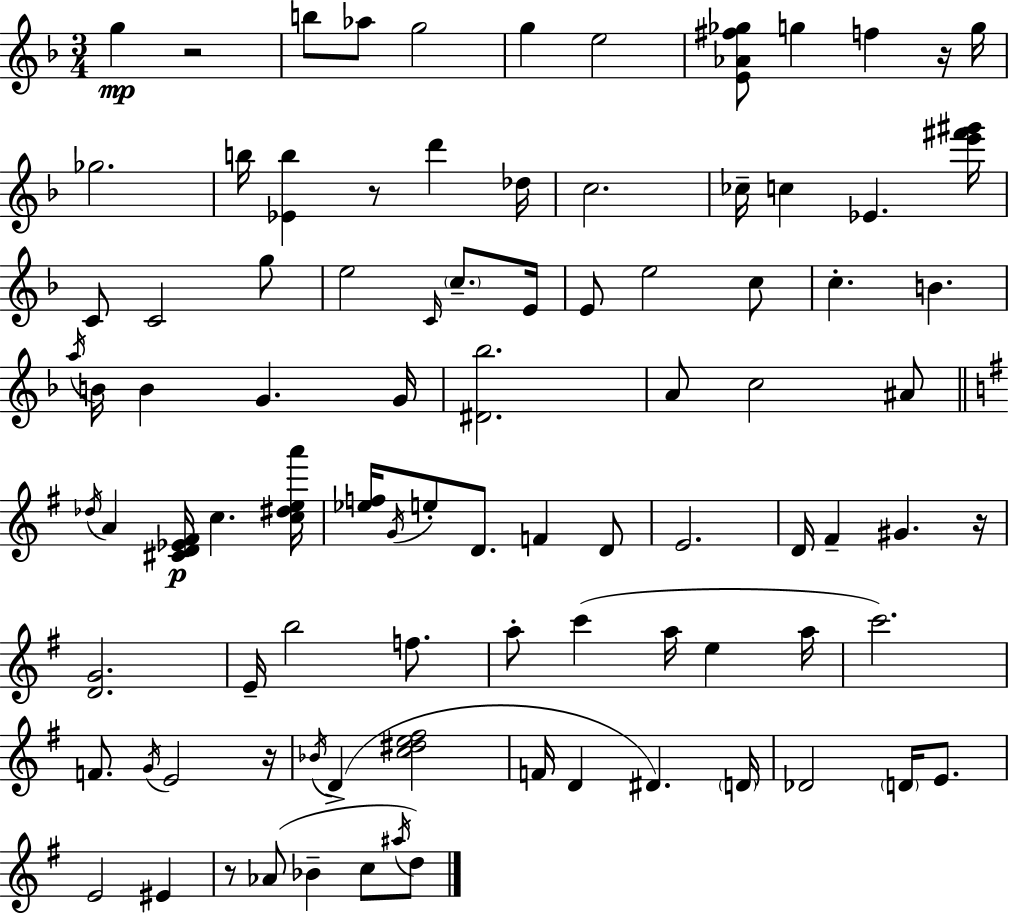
G5/q R/h B5/e Ab5/e G5/h G5/q E5/h [E4,Ab4,F#5,Gb5]/e G5/q F5/q R/s G5/s Gb5/h. B5/s [Eb4,B5]/q R/e D6/q Db5/s C5/h. Cb5/s C5/q Eb4/q. [E6,F#6,G#6]/s C4/e C4/h G5/e E5/h {C4/s} C5/e. E4/s E4/e E5/h C5/e C5/q. B4/q. {A5/s} B4/s B4/q G4/q. G4/s [D#4,Bb5]/h. A4/e C5/h A#4/e {Db5/s} A4/q [C#4,D4,Eb4,F#4]/s C5/q. [C5,D#5,E5,A6]/s [Eb5,F5]/s {G4/s} E5/e D4/e. F4/q D4/e E4/h. D4/s F#4/q G#4/q. R/s [D4,G4]/h. E4/s B5/h F5/e. A5/e C6/q A5/s E5/q A5/s C6/h. F4/e. {G4/s} E4/h R/s {Bb4/s} D4/q [C5,D#5,E5,F#5]/h F4/s D4/q D#4/q. D4/s Db4/h D4/s E4/e. E4/h E#4/q R/e Ab4/e Bb4/q C5/e {A#5/s} D5/e